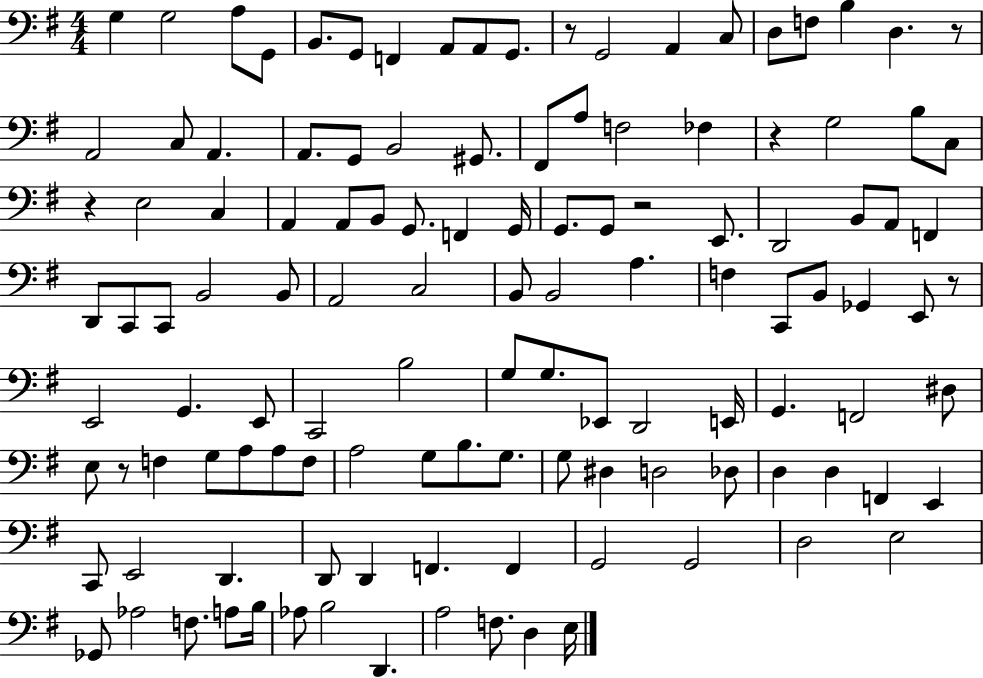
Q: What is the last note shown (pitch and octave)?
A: E3